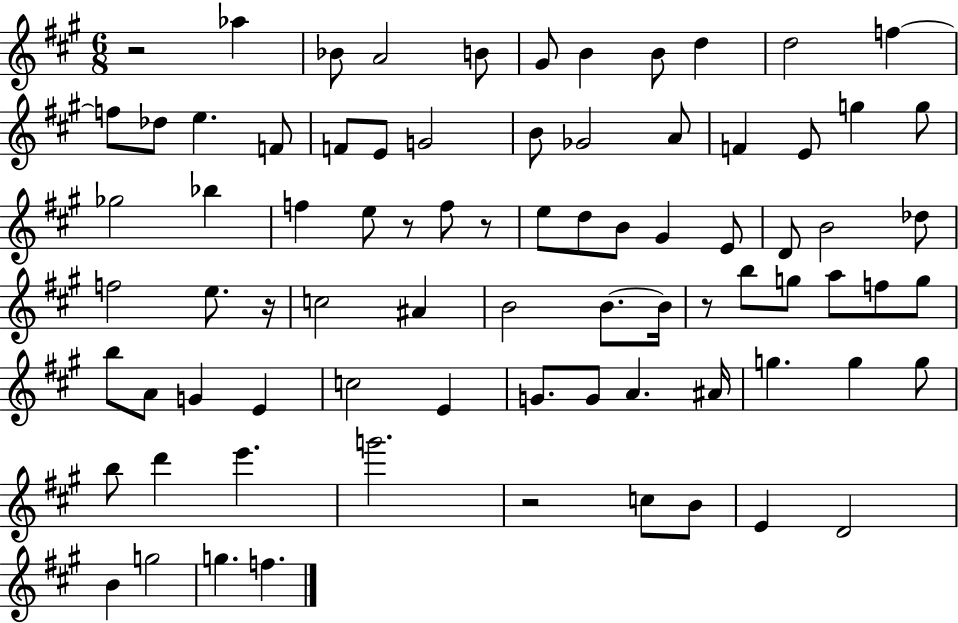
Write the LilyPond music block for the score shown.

{
  \clef treble
  \numericTimeSignature
  \time 6/8
  \key a \major
  r2 aes''4 | bes'8 a'2 b'8 | gis'8 b'4 b'8 d''4 | d''2 f''4~ | \break f''8 des''8 e''4. f'8 | f'8 e'8 g'2 | b'8 ges'2 a'8 | f'4 e'8 g''4 g''8 | \break ges''2 bes''4 | f''4 e''8 r8 f''8 r8 | e''8 d''8 b'8 gis'4 e'8 | d'8 b'2 des''8 | \break f''2 e''8. r16 | c''2 ais'4 | b'2 b'8.~ b'16 | r8 b''8 g''8 a''8 f''8 g''8 | \break b''8 a'8 g'4 e'4 | c''2 e'4 | g'8. g'8 a'4. ais'16 | g''4. g''4 g''8 | \break b''8 d'''4 e'''4. | g'''2. | r2 c''8 b'8 | e'4 d'2 | \break b'4 g''2 | g''4. f''4. | \bar "|."
}